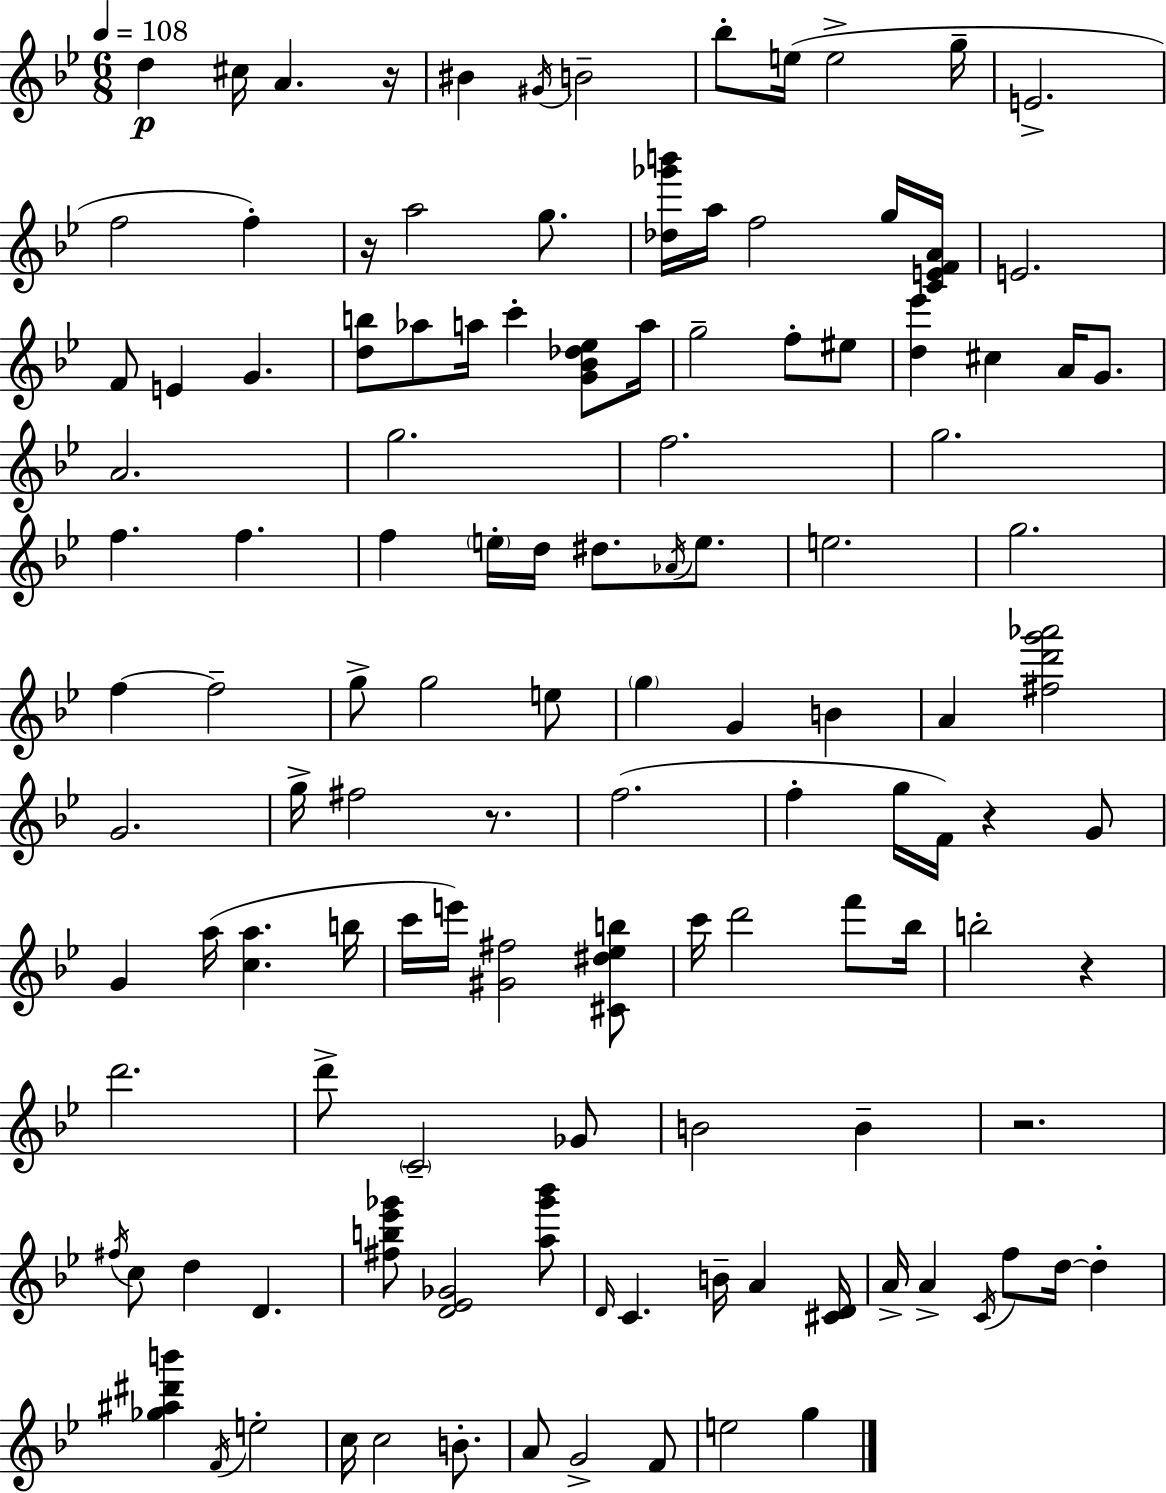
{
  \clef treble
  \numericTimeSignature
  \time 6/8
  \key bes \major
  \tempo 4 = 108
  d''4\p cis''16 a'4. r16 | bis'4 \acciaccatura { gis'16 } b'2-- | bes''8-. e''16( e''2-> g''16-- | e'2.-> | \break f''2 f''4-.) | r16 a''2 g''8. | <des'' ges''' b'''>16 a''16 f''2 g''16 <c' e' f' a'>16 | e'2. | \break f'8 e'4 g'4. | <d'' b''>8 aes''8 a''16 c'''4-. <g' bes' des'' ees''>8 a''16 | g''2-- f''8-. eis''8 | <d'' ees'''>4 cis''4 a'16 g'8. | \break a'2. | g''2. | f''2. | g''2. | \break f''4. f''4. | f''4 \parenthesize e''16-. d''16 dis''8. \acciaccatura { aes'16 } e''8. | e''2. | g''2. | \break f''4~ f''2-- | g''8-> g''2 e''8 | \parenthesize g''4 g'4 b'4 | a'4 <fis'' d''' g''' aes'''>2 | \break g'2. | g''16-> fis''2 r8. | f''2.( | f''4-. g''16 f'16) r4 g'8 | \break g'4 a''16( <c'' a''>4. b''16 | c'''16 e'''16) <gis' fis''>2 <cis' dis'' ees'' b''>8 | c'''16 d'''2 f'''8 bes''16 | b''2-. r4 | \break d'''2. | d'''8-> \parenthesize c'2-- ges'8 | b'2 b'4-- | r2. | \break \acciaccatura { fis''16 } c''8 d''4 d'4. | <fis'' b'' ees''' ges'''>8 <d' ees' ges'>2 <a'' ges''' bes'''>8 | \grace { d'16 } c'4. b'16-- a'4 <cis' d'>16 | a'16-> a'4-> \acciaccatura { c'16 } f''8 d''16~ d''4-. | \break <ges'' ais'' dis''' b'''>4 \acciaccatura { f'16 } e''2-. | c''16 c''2 b'8.-. | a'8 g'2-> f'8 | e''2 g''4 | \break \bar "|."
}